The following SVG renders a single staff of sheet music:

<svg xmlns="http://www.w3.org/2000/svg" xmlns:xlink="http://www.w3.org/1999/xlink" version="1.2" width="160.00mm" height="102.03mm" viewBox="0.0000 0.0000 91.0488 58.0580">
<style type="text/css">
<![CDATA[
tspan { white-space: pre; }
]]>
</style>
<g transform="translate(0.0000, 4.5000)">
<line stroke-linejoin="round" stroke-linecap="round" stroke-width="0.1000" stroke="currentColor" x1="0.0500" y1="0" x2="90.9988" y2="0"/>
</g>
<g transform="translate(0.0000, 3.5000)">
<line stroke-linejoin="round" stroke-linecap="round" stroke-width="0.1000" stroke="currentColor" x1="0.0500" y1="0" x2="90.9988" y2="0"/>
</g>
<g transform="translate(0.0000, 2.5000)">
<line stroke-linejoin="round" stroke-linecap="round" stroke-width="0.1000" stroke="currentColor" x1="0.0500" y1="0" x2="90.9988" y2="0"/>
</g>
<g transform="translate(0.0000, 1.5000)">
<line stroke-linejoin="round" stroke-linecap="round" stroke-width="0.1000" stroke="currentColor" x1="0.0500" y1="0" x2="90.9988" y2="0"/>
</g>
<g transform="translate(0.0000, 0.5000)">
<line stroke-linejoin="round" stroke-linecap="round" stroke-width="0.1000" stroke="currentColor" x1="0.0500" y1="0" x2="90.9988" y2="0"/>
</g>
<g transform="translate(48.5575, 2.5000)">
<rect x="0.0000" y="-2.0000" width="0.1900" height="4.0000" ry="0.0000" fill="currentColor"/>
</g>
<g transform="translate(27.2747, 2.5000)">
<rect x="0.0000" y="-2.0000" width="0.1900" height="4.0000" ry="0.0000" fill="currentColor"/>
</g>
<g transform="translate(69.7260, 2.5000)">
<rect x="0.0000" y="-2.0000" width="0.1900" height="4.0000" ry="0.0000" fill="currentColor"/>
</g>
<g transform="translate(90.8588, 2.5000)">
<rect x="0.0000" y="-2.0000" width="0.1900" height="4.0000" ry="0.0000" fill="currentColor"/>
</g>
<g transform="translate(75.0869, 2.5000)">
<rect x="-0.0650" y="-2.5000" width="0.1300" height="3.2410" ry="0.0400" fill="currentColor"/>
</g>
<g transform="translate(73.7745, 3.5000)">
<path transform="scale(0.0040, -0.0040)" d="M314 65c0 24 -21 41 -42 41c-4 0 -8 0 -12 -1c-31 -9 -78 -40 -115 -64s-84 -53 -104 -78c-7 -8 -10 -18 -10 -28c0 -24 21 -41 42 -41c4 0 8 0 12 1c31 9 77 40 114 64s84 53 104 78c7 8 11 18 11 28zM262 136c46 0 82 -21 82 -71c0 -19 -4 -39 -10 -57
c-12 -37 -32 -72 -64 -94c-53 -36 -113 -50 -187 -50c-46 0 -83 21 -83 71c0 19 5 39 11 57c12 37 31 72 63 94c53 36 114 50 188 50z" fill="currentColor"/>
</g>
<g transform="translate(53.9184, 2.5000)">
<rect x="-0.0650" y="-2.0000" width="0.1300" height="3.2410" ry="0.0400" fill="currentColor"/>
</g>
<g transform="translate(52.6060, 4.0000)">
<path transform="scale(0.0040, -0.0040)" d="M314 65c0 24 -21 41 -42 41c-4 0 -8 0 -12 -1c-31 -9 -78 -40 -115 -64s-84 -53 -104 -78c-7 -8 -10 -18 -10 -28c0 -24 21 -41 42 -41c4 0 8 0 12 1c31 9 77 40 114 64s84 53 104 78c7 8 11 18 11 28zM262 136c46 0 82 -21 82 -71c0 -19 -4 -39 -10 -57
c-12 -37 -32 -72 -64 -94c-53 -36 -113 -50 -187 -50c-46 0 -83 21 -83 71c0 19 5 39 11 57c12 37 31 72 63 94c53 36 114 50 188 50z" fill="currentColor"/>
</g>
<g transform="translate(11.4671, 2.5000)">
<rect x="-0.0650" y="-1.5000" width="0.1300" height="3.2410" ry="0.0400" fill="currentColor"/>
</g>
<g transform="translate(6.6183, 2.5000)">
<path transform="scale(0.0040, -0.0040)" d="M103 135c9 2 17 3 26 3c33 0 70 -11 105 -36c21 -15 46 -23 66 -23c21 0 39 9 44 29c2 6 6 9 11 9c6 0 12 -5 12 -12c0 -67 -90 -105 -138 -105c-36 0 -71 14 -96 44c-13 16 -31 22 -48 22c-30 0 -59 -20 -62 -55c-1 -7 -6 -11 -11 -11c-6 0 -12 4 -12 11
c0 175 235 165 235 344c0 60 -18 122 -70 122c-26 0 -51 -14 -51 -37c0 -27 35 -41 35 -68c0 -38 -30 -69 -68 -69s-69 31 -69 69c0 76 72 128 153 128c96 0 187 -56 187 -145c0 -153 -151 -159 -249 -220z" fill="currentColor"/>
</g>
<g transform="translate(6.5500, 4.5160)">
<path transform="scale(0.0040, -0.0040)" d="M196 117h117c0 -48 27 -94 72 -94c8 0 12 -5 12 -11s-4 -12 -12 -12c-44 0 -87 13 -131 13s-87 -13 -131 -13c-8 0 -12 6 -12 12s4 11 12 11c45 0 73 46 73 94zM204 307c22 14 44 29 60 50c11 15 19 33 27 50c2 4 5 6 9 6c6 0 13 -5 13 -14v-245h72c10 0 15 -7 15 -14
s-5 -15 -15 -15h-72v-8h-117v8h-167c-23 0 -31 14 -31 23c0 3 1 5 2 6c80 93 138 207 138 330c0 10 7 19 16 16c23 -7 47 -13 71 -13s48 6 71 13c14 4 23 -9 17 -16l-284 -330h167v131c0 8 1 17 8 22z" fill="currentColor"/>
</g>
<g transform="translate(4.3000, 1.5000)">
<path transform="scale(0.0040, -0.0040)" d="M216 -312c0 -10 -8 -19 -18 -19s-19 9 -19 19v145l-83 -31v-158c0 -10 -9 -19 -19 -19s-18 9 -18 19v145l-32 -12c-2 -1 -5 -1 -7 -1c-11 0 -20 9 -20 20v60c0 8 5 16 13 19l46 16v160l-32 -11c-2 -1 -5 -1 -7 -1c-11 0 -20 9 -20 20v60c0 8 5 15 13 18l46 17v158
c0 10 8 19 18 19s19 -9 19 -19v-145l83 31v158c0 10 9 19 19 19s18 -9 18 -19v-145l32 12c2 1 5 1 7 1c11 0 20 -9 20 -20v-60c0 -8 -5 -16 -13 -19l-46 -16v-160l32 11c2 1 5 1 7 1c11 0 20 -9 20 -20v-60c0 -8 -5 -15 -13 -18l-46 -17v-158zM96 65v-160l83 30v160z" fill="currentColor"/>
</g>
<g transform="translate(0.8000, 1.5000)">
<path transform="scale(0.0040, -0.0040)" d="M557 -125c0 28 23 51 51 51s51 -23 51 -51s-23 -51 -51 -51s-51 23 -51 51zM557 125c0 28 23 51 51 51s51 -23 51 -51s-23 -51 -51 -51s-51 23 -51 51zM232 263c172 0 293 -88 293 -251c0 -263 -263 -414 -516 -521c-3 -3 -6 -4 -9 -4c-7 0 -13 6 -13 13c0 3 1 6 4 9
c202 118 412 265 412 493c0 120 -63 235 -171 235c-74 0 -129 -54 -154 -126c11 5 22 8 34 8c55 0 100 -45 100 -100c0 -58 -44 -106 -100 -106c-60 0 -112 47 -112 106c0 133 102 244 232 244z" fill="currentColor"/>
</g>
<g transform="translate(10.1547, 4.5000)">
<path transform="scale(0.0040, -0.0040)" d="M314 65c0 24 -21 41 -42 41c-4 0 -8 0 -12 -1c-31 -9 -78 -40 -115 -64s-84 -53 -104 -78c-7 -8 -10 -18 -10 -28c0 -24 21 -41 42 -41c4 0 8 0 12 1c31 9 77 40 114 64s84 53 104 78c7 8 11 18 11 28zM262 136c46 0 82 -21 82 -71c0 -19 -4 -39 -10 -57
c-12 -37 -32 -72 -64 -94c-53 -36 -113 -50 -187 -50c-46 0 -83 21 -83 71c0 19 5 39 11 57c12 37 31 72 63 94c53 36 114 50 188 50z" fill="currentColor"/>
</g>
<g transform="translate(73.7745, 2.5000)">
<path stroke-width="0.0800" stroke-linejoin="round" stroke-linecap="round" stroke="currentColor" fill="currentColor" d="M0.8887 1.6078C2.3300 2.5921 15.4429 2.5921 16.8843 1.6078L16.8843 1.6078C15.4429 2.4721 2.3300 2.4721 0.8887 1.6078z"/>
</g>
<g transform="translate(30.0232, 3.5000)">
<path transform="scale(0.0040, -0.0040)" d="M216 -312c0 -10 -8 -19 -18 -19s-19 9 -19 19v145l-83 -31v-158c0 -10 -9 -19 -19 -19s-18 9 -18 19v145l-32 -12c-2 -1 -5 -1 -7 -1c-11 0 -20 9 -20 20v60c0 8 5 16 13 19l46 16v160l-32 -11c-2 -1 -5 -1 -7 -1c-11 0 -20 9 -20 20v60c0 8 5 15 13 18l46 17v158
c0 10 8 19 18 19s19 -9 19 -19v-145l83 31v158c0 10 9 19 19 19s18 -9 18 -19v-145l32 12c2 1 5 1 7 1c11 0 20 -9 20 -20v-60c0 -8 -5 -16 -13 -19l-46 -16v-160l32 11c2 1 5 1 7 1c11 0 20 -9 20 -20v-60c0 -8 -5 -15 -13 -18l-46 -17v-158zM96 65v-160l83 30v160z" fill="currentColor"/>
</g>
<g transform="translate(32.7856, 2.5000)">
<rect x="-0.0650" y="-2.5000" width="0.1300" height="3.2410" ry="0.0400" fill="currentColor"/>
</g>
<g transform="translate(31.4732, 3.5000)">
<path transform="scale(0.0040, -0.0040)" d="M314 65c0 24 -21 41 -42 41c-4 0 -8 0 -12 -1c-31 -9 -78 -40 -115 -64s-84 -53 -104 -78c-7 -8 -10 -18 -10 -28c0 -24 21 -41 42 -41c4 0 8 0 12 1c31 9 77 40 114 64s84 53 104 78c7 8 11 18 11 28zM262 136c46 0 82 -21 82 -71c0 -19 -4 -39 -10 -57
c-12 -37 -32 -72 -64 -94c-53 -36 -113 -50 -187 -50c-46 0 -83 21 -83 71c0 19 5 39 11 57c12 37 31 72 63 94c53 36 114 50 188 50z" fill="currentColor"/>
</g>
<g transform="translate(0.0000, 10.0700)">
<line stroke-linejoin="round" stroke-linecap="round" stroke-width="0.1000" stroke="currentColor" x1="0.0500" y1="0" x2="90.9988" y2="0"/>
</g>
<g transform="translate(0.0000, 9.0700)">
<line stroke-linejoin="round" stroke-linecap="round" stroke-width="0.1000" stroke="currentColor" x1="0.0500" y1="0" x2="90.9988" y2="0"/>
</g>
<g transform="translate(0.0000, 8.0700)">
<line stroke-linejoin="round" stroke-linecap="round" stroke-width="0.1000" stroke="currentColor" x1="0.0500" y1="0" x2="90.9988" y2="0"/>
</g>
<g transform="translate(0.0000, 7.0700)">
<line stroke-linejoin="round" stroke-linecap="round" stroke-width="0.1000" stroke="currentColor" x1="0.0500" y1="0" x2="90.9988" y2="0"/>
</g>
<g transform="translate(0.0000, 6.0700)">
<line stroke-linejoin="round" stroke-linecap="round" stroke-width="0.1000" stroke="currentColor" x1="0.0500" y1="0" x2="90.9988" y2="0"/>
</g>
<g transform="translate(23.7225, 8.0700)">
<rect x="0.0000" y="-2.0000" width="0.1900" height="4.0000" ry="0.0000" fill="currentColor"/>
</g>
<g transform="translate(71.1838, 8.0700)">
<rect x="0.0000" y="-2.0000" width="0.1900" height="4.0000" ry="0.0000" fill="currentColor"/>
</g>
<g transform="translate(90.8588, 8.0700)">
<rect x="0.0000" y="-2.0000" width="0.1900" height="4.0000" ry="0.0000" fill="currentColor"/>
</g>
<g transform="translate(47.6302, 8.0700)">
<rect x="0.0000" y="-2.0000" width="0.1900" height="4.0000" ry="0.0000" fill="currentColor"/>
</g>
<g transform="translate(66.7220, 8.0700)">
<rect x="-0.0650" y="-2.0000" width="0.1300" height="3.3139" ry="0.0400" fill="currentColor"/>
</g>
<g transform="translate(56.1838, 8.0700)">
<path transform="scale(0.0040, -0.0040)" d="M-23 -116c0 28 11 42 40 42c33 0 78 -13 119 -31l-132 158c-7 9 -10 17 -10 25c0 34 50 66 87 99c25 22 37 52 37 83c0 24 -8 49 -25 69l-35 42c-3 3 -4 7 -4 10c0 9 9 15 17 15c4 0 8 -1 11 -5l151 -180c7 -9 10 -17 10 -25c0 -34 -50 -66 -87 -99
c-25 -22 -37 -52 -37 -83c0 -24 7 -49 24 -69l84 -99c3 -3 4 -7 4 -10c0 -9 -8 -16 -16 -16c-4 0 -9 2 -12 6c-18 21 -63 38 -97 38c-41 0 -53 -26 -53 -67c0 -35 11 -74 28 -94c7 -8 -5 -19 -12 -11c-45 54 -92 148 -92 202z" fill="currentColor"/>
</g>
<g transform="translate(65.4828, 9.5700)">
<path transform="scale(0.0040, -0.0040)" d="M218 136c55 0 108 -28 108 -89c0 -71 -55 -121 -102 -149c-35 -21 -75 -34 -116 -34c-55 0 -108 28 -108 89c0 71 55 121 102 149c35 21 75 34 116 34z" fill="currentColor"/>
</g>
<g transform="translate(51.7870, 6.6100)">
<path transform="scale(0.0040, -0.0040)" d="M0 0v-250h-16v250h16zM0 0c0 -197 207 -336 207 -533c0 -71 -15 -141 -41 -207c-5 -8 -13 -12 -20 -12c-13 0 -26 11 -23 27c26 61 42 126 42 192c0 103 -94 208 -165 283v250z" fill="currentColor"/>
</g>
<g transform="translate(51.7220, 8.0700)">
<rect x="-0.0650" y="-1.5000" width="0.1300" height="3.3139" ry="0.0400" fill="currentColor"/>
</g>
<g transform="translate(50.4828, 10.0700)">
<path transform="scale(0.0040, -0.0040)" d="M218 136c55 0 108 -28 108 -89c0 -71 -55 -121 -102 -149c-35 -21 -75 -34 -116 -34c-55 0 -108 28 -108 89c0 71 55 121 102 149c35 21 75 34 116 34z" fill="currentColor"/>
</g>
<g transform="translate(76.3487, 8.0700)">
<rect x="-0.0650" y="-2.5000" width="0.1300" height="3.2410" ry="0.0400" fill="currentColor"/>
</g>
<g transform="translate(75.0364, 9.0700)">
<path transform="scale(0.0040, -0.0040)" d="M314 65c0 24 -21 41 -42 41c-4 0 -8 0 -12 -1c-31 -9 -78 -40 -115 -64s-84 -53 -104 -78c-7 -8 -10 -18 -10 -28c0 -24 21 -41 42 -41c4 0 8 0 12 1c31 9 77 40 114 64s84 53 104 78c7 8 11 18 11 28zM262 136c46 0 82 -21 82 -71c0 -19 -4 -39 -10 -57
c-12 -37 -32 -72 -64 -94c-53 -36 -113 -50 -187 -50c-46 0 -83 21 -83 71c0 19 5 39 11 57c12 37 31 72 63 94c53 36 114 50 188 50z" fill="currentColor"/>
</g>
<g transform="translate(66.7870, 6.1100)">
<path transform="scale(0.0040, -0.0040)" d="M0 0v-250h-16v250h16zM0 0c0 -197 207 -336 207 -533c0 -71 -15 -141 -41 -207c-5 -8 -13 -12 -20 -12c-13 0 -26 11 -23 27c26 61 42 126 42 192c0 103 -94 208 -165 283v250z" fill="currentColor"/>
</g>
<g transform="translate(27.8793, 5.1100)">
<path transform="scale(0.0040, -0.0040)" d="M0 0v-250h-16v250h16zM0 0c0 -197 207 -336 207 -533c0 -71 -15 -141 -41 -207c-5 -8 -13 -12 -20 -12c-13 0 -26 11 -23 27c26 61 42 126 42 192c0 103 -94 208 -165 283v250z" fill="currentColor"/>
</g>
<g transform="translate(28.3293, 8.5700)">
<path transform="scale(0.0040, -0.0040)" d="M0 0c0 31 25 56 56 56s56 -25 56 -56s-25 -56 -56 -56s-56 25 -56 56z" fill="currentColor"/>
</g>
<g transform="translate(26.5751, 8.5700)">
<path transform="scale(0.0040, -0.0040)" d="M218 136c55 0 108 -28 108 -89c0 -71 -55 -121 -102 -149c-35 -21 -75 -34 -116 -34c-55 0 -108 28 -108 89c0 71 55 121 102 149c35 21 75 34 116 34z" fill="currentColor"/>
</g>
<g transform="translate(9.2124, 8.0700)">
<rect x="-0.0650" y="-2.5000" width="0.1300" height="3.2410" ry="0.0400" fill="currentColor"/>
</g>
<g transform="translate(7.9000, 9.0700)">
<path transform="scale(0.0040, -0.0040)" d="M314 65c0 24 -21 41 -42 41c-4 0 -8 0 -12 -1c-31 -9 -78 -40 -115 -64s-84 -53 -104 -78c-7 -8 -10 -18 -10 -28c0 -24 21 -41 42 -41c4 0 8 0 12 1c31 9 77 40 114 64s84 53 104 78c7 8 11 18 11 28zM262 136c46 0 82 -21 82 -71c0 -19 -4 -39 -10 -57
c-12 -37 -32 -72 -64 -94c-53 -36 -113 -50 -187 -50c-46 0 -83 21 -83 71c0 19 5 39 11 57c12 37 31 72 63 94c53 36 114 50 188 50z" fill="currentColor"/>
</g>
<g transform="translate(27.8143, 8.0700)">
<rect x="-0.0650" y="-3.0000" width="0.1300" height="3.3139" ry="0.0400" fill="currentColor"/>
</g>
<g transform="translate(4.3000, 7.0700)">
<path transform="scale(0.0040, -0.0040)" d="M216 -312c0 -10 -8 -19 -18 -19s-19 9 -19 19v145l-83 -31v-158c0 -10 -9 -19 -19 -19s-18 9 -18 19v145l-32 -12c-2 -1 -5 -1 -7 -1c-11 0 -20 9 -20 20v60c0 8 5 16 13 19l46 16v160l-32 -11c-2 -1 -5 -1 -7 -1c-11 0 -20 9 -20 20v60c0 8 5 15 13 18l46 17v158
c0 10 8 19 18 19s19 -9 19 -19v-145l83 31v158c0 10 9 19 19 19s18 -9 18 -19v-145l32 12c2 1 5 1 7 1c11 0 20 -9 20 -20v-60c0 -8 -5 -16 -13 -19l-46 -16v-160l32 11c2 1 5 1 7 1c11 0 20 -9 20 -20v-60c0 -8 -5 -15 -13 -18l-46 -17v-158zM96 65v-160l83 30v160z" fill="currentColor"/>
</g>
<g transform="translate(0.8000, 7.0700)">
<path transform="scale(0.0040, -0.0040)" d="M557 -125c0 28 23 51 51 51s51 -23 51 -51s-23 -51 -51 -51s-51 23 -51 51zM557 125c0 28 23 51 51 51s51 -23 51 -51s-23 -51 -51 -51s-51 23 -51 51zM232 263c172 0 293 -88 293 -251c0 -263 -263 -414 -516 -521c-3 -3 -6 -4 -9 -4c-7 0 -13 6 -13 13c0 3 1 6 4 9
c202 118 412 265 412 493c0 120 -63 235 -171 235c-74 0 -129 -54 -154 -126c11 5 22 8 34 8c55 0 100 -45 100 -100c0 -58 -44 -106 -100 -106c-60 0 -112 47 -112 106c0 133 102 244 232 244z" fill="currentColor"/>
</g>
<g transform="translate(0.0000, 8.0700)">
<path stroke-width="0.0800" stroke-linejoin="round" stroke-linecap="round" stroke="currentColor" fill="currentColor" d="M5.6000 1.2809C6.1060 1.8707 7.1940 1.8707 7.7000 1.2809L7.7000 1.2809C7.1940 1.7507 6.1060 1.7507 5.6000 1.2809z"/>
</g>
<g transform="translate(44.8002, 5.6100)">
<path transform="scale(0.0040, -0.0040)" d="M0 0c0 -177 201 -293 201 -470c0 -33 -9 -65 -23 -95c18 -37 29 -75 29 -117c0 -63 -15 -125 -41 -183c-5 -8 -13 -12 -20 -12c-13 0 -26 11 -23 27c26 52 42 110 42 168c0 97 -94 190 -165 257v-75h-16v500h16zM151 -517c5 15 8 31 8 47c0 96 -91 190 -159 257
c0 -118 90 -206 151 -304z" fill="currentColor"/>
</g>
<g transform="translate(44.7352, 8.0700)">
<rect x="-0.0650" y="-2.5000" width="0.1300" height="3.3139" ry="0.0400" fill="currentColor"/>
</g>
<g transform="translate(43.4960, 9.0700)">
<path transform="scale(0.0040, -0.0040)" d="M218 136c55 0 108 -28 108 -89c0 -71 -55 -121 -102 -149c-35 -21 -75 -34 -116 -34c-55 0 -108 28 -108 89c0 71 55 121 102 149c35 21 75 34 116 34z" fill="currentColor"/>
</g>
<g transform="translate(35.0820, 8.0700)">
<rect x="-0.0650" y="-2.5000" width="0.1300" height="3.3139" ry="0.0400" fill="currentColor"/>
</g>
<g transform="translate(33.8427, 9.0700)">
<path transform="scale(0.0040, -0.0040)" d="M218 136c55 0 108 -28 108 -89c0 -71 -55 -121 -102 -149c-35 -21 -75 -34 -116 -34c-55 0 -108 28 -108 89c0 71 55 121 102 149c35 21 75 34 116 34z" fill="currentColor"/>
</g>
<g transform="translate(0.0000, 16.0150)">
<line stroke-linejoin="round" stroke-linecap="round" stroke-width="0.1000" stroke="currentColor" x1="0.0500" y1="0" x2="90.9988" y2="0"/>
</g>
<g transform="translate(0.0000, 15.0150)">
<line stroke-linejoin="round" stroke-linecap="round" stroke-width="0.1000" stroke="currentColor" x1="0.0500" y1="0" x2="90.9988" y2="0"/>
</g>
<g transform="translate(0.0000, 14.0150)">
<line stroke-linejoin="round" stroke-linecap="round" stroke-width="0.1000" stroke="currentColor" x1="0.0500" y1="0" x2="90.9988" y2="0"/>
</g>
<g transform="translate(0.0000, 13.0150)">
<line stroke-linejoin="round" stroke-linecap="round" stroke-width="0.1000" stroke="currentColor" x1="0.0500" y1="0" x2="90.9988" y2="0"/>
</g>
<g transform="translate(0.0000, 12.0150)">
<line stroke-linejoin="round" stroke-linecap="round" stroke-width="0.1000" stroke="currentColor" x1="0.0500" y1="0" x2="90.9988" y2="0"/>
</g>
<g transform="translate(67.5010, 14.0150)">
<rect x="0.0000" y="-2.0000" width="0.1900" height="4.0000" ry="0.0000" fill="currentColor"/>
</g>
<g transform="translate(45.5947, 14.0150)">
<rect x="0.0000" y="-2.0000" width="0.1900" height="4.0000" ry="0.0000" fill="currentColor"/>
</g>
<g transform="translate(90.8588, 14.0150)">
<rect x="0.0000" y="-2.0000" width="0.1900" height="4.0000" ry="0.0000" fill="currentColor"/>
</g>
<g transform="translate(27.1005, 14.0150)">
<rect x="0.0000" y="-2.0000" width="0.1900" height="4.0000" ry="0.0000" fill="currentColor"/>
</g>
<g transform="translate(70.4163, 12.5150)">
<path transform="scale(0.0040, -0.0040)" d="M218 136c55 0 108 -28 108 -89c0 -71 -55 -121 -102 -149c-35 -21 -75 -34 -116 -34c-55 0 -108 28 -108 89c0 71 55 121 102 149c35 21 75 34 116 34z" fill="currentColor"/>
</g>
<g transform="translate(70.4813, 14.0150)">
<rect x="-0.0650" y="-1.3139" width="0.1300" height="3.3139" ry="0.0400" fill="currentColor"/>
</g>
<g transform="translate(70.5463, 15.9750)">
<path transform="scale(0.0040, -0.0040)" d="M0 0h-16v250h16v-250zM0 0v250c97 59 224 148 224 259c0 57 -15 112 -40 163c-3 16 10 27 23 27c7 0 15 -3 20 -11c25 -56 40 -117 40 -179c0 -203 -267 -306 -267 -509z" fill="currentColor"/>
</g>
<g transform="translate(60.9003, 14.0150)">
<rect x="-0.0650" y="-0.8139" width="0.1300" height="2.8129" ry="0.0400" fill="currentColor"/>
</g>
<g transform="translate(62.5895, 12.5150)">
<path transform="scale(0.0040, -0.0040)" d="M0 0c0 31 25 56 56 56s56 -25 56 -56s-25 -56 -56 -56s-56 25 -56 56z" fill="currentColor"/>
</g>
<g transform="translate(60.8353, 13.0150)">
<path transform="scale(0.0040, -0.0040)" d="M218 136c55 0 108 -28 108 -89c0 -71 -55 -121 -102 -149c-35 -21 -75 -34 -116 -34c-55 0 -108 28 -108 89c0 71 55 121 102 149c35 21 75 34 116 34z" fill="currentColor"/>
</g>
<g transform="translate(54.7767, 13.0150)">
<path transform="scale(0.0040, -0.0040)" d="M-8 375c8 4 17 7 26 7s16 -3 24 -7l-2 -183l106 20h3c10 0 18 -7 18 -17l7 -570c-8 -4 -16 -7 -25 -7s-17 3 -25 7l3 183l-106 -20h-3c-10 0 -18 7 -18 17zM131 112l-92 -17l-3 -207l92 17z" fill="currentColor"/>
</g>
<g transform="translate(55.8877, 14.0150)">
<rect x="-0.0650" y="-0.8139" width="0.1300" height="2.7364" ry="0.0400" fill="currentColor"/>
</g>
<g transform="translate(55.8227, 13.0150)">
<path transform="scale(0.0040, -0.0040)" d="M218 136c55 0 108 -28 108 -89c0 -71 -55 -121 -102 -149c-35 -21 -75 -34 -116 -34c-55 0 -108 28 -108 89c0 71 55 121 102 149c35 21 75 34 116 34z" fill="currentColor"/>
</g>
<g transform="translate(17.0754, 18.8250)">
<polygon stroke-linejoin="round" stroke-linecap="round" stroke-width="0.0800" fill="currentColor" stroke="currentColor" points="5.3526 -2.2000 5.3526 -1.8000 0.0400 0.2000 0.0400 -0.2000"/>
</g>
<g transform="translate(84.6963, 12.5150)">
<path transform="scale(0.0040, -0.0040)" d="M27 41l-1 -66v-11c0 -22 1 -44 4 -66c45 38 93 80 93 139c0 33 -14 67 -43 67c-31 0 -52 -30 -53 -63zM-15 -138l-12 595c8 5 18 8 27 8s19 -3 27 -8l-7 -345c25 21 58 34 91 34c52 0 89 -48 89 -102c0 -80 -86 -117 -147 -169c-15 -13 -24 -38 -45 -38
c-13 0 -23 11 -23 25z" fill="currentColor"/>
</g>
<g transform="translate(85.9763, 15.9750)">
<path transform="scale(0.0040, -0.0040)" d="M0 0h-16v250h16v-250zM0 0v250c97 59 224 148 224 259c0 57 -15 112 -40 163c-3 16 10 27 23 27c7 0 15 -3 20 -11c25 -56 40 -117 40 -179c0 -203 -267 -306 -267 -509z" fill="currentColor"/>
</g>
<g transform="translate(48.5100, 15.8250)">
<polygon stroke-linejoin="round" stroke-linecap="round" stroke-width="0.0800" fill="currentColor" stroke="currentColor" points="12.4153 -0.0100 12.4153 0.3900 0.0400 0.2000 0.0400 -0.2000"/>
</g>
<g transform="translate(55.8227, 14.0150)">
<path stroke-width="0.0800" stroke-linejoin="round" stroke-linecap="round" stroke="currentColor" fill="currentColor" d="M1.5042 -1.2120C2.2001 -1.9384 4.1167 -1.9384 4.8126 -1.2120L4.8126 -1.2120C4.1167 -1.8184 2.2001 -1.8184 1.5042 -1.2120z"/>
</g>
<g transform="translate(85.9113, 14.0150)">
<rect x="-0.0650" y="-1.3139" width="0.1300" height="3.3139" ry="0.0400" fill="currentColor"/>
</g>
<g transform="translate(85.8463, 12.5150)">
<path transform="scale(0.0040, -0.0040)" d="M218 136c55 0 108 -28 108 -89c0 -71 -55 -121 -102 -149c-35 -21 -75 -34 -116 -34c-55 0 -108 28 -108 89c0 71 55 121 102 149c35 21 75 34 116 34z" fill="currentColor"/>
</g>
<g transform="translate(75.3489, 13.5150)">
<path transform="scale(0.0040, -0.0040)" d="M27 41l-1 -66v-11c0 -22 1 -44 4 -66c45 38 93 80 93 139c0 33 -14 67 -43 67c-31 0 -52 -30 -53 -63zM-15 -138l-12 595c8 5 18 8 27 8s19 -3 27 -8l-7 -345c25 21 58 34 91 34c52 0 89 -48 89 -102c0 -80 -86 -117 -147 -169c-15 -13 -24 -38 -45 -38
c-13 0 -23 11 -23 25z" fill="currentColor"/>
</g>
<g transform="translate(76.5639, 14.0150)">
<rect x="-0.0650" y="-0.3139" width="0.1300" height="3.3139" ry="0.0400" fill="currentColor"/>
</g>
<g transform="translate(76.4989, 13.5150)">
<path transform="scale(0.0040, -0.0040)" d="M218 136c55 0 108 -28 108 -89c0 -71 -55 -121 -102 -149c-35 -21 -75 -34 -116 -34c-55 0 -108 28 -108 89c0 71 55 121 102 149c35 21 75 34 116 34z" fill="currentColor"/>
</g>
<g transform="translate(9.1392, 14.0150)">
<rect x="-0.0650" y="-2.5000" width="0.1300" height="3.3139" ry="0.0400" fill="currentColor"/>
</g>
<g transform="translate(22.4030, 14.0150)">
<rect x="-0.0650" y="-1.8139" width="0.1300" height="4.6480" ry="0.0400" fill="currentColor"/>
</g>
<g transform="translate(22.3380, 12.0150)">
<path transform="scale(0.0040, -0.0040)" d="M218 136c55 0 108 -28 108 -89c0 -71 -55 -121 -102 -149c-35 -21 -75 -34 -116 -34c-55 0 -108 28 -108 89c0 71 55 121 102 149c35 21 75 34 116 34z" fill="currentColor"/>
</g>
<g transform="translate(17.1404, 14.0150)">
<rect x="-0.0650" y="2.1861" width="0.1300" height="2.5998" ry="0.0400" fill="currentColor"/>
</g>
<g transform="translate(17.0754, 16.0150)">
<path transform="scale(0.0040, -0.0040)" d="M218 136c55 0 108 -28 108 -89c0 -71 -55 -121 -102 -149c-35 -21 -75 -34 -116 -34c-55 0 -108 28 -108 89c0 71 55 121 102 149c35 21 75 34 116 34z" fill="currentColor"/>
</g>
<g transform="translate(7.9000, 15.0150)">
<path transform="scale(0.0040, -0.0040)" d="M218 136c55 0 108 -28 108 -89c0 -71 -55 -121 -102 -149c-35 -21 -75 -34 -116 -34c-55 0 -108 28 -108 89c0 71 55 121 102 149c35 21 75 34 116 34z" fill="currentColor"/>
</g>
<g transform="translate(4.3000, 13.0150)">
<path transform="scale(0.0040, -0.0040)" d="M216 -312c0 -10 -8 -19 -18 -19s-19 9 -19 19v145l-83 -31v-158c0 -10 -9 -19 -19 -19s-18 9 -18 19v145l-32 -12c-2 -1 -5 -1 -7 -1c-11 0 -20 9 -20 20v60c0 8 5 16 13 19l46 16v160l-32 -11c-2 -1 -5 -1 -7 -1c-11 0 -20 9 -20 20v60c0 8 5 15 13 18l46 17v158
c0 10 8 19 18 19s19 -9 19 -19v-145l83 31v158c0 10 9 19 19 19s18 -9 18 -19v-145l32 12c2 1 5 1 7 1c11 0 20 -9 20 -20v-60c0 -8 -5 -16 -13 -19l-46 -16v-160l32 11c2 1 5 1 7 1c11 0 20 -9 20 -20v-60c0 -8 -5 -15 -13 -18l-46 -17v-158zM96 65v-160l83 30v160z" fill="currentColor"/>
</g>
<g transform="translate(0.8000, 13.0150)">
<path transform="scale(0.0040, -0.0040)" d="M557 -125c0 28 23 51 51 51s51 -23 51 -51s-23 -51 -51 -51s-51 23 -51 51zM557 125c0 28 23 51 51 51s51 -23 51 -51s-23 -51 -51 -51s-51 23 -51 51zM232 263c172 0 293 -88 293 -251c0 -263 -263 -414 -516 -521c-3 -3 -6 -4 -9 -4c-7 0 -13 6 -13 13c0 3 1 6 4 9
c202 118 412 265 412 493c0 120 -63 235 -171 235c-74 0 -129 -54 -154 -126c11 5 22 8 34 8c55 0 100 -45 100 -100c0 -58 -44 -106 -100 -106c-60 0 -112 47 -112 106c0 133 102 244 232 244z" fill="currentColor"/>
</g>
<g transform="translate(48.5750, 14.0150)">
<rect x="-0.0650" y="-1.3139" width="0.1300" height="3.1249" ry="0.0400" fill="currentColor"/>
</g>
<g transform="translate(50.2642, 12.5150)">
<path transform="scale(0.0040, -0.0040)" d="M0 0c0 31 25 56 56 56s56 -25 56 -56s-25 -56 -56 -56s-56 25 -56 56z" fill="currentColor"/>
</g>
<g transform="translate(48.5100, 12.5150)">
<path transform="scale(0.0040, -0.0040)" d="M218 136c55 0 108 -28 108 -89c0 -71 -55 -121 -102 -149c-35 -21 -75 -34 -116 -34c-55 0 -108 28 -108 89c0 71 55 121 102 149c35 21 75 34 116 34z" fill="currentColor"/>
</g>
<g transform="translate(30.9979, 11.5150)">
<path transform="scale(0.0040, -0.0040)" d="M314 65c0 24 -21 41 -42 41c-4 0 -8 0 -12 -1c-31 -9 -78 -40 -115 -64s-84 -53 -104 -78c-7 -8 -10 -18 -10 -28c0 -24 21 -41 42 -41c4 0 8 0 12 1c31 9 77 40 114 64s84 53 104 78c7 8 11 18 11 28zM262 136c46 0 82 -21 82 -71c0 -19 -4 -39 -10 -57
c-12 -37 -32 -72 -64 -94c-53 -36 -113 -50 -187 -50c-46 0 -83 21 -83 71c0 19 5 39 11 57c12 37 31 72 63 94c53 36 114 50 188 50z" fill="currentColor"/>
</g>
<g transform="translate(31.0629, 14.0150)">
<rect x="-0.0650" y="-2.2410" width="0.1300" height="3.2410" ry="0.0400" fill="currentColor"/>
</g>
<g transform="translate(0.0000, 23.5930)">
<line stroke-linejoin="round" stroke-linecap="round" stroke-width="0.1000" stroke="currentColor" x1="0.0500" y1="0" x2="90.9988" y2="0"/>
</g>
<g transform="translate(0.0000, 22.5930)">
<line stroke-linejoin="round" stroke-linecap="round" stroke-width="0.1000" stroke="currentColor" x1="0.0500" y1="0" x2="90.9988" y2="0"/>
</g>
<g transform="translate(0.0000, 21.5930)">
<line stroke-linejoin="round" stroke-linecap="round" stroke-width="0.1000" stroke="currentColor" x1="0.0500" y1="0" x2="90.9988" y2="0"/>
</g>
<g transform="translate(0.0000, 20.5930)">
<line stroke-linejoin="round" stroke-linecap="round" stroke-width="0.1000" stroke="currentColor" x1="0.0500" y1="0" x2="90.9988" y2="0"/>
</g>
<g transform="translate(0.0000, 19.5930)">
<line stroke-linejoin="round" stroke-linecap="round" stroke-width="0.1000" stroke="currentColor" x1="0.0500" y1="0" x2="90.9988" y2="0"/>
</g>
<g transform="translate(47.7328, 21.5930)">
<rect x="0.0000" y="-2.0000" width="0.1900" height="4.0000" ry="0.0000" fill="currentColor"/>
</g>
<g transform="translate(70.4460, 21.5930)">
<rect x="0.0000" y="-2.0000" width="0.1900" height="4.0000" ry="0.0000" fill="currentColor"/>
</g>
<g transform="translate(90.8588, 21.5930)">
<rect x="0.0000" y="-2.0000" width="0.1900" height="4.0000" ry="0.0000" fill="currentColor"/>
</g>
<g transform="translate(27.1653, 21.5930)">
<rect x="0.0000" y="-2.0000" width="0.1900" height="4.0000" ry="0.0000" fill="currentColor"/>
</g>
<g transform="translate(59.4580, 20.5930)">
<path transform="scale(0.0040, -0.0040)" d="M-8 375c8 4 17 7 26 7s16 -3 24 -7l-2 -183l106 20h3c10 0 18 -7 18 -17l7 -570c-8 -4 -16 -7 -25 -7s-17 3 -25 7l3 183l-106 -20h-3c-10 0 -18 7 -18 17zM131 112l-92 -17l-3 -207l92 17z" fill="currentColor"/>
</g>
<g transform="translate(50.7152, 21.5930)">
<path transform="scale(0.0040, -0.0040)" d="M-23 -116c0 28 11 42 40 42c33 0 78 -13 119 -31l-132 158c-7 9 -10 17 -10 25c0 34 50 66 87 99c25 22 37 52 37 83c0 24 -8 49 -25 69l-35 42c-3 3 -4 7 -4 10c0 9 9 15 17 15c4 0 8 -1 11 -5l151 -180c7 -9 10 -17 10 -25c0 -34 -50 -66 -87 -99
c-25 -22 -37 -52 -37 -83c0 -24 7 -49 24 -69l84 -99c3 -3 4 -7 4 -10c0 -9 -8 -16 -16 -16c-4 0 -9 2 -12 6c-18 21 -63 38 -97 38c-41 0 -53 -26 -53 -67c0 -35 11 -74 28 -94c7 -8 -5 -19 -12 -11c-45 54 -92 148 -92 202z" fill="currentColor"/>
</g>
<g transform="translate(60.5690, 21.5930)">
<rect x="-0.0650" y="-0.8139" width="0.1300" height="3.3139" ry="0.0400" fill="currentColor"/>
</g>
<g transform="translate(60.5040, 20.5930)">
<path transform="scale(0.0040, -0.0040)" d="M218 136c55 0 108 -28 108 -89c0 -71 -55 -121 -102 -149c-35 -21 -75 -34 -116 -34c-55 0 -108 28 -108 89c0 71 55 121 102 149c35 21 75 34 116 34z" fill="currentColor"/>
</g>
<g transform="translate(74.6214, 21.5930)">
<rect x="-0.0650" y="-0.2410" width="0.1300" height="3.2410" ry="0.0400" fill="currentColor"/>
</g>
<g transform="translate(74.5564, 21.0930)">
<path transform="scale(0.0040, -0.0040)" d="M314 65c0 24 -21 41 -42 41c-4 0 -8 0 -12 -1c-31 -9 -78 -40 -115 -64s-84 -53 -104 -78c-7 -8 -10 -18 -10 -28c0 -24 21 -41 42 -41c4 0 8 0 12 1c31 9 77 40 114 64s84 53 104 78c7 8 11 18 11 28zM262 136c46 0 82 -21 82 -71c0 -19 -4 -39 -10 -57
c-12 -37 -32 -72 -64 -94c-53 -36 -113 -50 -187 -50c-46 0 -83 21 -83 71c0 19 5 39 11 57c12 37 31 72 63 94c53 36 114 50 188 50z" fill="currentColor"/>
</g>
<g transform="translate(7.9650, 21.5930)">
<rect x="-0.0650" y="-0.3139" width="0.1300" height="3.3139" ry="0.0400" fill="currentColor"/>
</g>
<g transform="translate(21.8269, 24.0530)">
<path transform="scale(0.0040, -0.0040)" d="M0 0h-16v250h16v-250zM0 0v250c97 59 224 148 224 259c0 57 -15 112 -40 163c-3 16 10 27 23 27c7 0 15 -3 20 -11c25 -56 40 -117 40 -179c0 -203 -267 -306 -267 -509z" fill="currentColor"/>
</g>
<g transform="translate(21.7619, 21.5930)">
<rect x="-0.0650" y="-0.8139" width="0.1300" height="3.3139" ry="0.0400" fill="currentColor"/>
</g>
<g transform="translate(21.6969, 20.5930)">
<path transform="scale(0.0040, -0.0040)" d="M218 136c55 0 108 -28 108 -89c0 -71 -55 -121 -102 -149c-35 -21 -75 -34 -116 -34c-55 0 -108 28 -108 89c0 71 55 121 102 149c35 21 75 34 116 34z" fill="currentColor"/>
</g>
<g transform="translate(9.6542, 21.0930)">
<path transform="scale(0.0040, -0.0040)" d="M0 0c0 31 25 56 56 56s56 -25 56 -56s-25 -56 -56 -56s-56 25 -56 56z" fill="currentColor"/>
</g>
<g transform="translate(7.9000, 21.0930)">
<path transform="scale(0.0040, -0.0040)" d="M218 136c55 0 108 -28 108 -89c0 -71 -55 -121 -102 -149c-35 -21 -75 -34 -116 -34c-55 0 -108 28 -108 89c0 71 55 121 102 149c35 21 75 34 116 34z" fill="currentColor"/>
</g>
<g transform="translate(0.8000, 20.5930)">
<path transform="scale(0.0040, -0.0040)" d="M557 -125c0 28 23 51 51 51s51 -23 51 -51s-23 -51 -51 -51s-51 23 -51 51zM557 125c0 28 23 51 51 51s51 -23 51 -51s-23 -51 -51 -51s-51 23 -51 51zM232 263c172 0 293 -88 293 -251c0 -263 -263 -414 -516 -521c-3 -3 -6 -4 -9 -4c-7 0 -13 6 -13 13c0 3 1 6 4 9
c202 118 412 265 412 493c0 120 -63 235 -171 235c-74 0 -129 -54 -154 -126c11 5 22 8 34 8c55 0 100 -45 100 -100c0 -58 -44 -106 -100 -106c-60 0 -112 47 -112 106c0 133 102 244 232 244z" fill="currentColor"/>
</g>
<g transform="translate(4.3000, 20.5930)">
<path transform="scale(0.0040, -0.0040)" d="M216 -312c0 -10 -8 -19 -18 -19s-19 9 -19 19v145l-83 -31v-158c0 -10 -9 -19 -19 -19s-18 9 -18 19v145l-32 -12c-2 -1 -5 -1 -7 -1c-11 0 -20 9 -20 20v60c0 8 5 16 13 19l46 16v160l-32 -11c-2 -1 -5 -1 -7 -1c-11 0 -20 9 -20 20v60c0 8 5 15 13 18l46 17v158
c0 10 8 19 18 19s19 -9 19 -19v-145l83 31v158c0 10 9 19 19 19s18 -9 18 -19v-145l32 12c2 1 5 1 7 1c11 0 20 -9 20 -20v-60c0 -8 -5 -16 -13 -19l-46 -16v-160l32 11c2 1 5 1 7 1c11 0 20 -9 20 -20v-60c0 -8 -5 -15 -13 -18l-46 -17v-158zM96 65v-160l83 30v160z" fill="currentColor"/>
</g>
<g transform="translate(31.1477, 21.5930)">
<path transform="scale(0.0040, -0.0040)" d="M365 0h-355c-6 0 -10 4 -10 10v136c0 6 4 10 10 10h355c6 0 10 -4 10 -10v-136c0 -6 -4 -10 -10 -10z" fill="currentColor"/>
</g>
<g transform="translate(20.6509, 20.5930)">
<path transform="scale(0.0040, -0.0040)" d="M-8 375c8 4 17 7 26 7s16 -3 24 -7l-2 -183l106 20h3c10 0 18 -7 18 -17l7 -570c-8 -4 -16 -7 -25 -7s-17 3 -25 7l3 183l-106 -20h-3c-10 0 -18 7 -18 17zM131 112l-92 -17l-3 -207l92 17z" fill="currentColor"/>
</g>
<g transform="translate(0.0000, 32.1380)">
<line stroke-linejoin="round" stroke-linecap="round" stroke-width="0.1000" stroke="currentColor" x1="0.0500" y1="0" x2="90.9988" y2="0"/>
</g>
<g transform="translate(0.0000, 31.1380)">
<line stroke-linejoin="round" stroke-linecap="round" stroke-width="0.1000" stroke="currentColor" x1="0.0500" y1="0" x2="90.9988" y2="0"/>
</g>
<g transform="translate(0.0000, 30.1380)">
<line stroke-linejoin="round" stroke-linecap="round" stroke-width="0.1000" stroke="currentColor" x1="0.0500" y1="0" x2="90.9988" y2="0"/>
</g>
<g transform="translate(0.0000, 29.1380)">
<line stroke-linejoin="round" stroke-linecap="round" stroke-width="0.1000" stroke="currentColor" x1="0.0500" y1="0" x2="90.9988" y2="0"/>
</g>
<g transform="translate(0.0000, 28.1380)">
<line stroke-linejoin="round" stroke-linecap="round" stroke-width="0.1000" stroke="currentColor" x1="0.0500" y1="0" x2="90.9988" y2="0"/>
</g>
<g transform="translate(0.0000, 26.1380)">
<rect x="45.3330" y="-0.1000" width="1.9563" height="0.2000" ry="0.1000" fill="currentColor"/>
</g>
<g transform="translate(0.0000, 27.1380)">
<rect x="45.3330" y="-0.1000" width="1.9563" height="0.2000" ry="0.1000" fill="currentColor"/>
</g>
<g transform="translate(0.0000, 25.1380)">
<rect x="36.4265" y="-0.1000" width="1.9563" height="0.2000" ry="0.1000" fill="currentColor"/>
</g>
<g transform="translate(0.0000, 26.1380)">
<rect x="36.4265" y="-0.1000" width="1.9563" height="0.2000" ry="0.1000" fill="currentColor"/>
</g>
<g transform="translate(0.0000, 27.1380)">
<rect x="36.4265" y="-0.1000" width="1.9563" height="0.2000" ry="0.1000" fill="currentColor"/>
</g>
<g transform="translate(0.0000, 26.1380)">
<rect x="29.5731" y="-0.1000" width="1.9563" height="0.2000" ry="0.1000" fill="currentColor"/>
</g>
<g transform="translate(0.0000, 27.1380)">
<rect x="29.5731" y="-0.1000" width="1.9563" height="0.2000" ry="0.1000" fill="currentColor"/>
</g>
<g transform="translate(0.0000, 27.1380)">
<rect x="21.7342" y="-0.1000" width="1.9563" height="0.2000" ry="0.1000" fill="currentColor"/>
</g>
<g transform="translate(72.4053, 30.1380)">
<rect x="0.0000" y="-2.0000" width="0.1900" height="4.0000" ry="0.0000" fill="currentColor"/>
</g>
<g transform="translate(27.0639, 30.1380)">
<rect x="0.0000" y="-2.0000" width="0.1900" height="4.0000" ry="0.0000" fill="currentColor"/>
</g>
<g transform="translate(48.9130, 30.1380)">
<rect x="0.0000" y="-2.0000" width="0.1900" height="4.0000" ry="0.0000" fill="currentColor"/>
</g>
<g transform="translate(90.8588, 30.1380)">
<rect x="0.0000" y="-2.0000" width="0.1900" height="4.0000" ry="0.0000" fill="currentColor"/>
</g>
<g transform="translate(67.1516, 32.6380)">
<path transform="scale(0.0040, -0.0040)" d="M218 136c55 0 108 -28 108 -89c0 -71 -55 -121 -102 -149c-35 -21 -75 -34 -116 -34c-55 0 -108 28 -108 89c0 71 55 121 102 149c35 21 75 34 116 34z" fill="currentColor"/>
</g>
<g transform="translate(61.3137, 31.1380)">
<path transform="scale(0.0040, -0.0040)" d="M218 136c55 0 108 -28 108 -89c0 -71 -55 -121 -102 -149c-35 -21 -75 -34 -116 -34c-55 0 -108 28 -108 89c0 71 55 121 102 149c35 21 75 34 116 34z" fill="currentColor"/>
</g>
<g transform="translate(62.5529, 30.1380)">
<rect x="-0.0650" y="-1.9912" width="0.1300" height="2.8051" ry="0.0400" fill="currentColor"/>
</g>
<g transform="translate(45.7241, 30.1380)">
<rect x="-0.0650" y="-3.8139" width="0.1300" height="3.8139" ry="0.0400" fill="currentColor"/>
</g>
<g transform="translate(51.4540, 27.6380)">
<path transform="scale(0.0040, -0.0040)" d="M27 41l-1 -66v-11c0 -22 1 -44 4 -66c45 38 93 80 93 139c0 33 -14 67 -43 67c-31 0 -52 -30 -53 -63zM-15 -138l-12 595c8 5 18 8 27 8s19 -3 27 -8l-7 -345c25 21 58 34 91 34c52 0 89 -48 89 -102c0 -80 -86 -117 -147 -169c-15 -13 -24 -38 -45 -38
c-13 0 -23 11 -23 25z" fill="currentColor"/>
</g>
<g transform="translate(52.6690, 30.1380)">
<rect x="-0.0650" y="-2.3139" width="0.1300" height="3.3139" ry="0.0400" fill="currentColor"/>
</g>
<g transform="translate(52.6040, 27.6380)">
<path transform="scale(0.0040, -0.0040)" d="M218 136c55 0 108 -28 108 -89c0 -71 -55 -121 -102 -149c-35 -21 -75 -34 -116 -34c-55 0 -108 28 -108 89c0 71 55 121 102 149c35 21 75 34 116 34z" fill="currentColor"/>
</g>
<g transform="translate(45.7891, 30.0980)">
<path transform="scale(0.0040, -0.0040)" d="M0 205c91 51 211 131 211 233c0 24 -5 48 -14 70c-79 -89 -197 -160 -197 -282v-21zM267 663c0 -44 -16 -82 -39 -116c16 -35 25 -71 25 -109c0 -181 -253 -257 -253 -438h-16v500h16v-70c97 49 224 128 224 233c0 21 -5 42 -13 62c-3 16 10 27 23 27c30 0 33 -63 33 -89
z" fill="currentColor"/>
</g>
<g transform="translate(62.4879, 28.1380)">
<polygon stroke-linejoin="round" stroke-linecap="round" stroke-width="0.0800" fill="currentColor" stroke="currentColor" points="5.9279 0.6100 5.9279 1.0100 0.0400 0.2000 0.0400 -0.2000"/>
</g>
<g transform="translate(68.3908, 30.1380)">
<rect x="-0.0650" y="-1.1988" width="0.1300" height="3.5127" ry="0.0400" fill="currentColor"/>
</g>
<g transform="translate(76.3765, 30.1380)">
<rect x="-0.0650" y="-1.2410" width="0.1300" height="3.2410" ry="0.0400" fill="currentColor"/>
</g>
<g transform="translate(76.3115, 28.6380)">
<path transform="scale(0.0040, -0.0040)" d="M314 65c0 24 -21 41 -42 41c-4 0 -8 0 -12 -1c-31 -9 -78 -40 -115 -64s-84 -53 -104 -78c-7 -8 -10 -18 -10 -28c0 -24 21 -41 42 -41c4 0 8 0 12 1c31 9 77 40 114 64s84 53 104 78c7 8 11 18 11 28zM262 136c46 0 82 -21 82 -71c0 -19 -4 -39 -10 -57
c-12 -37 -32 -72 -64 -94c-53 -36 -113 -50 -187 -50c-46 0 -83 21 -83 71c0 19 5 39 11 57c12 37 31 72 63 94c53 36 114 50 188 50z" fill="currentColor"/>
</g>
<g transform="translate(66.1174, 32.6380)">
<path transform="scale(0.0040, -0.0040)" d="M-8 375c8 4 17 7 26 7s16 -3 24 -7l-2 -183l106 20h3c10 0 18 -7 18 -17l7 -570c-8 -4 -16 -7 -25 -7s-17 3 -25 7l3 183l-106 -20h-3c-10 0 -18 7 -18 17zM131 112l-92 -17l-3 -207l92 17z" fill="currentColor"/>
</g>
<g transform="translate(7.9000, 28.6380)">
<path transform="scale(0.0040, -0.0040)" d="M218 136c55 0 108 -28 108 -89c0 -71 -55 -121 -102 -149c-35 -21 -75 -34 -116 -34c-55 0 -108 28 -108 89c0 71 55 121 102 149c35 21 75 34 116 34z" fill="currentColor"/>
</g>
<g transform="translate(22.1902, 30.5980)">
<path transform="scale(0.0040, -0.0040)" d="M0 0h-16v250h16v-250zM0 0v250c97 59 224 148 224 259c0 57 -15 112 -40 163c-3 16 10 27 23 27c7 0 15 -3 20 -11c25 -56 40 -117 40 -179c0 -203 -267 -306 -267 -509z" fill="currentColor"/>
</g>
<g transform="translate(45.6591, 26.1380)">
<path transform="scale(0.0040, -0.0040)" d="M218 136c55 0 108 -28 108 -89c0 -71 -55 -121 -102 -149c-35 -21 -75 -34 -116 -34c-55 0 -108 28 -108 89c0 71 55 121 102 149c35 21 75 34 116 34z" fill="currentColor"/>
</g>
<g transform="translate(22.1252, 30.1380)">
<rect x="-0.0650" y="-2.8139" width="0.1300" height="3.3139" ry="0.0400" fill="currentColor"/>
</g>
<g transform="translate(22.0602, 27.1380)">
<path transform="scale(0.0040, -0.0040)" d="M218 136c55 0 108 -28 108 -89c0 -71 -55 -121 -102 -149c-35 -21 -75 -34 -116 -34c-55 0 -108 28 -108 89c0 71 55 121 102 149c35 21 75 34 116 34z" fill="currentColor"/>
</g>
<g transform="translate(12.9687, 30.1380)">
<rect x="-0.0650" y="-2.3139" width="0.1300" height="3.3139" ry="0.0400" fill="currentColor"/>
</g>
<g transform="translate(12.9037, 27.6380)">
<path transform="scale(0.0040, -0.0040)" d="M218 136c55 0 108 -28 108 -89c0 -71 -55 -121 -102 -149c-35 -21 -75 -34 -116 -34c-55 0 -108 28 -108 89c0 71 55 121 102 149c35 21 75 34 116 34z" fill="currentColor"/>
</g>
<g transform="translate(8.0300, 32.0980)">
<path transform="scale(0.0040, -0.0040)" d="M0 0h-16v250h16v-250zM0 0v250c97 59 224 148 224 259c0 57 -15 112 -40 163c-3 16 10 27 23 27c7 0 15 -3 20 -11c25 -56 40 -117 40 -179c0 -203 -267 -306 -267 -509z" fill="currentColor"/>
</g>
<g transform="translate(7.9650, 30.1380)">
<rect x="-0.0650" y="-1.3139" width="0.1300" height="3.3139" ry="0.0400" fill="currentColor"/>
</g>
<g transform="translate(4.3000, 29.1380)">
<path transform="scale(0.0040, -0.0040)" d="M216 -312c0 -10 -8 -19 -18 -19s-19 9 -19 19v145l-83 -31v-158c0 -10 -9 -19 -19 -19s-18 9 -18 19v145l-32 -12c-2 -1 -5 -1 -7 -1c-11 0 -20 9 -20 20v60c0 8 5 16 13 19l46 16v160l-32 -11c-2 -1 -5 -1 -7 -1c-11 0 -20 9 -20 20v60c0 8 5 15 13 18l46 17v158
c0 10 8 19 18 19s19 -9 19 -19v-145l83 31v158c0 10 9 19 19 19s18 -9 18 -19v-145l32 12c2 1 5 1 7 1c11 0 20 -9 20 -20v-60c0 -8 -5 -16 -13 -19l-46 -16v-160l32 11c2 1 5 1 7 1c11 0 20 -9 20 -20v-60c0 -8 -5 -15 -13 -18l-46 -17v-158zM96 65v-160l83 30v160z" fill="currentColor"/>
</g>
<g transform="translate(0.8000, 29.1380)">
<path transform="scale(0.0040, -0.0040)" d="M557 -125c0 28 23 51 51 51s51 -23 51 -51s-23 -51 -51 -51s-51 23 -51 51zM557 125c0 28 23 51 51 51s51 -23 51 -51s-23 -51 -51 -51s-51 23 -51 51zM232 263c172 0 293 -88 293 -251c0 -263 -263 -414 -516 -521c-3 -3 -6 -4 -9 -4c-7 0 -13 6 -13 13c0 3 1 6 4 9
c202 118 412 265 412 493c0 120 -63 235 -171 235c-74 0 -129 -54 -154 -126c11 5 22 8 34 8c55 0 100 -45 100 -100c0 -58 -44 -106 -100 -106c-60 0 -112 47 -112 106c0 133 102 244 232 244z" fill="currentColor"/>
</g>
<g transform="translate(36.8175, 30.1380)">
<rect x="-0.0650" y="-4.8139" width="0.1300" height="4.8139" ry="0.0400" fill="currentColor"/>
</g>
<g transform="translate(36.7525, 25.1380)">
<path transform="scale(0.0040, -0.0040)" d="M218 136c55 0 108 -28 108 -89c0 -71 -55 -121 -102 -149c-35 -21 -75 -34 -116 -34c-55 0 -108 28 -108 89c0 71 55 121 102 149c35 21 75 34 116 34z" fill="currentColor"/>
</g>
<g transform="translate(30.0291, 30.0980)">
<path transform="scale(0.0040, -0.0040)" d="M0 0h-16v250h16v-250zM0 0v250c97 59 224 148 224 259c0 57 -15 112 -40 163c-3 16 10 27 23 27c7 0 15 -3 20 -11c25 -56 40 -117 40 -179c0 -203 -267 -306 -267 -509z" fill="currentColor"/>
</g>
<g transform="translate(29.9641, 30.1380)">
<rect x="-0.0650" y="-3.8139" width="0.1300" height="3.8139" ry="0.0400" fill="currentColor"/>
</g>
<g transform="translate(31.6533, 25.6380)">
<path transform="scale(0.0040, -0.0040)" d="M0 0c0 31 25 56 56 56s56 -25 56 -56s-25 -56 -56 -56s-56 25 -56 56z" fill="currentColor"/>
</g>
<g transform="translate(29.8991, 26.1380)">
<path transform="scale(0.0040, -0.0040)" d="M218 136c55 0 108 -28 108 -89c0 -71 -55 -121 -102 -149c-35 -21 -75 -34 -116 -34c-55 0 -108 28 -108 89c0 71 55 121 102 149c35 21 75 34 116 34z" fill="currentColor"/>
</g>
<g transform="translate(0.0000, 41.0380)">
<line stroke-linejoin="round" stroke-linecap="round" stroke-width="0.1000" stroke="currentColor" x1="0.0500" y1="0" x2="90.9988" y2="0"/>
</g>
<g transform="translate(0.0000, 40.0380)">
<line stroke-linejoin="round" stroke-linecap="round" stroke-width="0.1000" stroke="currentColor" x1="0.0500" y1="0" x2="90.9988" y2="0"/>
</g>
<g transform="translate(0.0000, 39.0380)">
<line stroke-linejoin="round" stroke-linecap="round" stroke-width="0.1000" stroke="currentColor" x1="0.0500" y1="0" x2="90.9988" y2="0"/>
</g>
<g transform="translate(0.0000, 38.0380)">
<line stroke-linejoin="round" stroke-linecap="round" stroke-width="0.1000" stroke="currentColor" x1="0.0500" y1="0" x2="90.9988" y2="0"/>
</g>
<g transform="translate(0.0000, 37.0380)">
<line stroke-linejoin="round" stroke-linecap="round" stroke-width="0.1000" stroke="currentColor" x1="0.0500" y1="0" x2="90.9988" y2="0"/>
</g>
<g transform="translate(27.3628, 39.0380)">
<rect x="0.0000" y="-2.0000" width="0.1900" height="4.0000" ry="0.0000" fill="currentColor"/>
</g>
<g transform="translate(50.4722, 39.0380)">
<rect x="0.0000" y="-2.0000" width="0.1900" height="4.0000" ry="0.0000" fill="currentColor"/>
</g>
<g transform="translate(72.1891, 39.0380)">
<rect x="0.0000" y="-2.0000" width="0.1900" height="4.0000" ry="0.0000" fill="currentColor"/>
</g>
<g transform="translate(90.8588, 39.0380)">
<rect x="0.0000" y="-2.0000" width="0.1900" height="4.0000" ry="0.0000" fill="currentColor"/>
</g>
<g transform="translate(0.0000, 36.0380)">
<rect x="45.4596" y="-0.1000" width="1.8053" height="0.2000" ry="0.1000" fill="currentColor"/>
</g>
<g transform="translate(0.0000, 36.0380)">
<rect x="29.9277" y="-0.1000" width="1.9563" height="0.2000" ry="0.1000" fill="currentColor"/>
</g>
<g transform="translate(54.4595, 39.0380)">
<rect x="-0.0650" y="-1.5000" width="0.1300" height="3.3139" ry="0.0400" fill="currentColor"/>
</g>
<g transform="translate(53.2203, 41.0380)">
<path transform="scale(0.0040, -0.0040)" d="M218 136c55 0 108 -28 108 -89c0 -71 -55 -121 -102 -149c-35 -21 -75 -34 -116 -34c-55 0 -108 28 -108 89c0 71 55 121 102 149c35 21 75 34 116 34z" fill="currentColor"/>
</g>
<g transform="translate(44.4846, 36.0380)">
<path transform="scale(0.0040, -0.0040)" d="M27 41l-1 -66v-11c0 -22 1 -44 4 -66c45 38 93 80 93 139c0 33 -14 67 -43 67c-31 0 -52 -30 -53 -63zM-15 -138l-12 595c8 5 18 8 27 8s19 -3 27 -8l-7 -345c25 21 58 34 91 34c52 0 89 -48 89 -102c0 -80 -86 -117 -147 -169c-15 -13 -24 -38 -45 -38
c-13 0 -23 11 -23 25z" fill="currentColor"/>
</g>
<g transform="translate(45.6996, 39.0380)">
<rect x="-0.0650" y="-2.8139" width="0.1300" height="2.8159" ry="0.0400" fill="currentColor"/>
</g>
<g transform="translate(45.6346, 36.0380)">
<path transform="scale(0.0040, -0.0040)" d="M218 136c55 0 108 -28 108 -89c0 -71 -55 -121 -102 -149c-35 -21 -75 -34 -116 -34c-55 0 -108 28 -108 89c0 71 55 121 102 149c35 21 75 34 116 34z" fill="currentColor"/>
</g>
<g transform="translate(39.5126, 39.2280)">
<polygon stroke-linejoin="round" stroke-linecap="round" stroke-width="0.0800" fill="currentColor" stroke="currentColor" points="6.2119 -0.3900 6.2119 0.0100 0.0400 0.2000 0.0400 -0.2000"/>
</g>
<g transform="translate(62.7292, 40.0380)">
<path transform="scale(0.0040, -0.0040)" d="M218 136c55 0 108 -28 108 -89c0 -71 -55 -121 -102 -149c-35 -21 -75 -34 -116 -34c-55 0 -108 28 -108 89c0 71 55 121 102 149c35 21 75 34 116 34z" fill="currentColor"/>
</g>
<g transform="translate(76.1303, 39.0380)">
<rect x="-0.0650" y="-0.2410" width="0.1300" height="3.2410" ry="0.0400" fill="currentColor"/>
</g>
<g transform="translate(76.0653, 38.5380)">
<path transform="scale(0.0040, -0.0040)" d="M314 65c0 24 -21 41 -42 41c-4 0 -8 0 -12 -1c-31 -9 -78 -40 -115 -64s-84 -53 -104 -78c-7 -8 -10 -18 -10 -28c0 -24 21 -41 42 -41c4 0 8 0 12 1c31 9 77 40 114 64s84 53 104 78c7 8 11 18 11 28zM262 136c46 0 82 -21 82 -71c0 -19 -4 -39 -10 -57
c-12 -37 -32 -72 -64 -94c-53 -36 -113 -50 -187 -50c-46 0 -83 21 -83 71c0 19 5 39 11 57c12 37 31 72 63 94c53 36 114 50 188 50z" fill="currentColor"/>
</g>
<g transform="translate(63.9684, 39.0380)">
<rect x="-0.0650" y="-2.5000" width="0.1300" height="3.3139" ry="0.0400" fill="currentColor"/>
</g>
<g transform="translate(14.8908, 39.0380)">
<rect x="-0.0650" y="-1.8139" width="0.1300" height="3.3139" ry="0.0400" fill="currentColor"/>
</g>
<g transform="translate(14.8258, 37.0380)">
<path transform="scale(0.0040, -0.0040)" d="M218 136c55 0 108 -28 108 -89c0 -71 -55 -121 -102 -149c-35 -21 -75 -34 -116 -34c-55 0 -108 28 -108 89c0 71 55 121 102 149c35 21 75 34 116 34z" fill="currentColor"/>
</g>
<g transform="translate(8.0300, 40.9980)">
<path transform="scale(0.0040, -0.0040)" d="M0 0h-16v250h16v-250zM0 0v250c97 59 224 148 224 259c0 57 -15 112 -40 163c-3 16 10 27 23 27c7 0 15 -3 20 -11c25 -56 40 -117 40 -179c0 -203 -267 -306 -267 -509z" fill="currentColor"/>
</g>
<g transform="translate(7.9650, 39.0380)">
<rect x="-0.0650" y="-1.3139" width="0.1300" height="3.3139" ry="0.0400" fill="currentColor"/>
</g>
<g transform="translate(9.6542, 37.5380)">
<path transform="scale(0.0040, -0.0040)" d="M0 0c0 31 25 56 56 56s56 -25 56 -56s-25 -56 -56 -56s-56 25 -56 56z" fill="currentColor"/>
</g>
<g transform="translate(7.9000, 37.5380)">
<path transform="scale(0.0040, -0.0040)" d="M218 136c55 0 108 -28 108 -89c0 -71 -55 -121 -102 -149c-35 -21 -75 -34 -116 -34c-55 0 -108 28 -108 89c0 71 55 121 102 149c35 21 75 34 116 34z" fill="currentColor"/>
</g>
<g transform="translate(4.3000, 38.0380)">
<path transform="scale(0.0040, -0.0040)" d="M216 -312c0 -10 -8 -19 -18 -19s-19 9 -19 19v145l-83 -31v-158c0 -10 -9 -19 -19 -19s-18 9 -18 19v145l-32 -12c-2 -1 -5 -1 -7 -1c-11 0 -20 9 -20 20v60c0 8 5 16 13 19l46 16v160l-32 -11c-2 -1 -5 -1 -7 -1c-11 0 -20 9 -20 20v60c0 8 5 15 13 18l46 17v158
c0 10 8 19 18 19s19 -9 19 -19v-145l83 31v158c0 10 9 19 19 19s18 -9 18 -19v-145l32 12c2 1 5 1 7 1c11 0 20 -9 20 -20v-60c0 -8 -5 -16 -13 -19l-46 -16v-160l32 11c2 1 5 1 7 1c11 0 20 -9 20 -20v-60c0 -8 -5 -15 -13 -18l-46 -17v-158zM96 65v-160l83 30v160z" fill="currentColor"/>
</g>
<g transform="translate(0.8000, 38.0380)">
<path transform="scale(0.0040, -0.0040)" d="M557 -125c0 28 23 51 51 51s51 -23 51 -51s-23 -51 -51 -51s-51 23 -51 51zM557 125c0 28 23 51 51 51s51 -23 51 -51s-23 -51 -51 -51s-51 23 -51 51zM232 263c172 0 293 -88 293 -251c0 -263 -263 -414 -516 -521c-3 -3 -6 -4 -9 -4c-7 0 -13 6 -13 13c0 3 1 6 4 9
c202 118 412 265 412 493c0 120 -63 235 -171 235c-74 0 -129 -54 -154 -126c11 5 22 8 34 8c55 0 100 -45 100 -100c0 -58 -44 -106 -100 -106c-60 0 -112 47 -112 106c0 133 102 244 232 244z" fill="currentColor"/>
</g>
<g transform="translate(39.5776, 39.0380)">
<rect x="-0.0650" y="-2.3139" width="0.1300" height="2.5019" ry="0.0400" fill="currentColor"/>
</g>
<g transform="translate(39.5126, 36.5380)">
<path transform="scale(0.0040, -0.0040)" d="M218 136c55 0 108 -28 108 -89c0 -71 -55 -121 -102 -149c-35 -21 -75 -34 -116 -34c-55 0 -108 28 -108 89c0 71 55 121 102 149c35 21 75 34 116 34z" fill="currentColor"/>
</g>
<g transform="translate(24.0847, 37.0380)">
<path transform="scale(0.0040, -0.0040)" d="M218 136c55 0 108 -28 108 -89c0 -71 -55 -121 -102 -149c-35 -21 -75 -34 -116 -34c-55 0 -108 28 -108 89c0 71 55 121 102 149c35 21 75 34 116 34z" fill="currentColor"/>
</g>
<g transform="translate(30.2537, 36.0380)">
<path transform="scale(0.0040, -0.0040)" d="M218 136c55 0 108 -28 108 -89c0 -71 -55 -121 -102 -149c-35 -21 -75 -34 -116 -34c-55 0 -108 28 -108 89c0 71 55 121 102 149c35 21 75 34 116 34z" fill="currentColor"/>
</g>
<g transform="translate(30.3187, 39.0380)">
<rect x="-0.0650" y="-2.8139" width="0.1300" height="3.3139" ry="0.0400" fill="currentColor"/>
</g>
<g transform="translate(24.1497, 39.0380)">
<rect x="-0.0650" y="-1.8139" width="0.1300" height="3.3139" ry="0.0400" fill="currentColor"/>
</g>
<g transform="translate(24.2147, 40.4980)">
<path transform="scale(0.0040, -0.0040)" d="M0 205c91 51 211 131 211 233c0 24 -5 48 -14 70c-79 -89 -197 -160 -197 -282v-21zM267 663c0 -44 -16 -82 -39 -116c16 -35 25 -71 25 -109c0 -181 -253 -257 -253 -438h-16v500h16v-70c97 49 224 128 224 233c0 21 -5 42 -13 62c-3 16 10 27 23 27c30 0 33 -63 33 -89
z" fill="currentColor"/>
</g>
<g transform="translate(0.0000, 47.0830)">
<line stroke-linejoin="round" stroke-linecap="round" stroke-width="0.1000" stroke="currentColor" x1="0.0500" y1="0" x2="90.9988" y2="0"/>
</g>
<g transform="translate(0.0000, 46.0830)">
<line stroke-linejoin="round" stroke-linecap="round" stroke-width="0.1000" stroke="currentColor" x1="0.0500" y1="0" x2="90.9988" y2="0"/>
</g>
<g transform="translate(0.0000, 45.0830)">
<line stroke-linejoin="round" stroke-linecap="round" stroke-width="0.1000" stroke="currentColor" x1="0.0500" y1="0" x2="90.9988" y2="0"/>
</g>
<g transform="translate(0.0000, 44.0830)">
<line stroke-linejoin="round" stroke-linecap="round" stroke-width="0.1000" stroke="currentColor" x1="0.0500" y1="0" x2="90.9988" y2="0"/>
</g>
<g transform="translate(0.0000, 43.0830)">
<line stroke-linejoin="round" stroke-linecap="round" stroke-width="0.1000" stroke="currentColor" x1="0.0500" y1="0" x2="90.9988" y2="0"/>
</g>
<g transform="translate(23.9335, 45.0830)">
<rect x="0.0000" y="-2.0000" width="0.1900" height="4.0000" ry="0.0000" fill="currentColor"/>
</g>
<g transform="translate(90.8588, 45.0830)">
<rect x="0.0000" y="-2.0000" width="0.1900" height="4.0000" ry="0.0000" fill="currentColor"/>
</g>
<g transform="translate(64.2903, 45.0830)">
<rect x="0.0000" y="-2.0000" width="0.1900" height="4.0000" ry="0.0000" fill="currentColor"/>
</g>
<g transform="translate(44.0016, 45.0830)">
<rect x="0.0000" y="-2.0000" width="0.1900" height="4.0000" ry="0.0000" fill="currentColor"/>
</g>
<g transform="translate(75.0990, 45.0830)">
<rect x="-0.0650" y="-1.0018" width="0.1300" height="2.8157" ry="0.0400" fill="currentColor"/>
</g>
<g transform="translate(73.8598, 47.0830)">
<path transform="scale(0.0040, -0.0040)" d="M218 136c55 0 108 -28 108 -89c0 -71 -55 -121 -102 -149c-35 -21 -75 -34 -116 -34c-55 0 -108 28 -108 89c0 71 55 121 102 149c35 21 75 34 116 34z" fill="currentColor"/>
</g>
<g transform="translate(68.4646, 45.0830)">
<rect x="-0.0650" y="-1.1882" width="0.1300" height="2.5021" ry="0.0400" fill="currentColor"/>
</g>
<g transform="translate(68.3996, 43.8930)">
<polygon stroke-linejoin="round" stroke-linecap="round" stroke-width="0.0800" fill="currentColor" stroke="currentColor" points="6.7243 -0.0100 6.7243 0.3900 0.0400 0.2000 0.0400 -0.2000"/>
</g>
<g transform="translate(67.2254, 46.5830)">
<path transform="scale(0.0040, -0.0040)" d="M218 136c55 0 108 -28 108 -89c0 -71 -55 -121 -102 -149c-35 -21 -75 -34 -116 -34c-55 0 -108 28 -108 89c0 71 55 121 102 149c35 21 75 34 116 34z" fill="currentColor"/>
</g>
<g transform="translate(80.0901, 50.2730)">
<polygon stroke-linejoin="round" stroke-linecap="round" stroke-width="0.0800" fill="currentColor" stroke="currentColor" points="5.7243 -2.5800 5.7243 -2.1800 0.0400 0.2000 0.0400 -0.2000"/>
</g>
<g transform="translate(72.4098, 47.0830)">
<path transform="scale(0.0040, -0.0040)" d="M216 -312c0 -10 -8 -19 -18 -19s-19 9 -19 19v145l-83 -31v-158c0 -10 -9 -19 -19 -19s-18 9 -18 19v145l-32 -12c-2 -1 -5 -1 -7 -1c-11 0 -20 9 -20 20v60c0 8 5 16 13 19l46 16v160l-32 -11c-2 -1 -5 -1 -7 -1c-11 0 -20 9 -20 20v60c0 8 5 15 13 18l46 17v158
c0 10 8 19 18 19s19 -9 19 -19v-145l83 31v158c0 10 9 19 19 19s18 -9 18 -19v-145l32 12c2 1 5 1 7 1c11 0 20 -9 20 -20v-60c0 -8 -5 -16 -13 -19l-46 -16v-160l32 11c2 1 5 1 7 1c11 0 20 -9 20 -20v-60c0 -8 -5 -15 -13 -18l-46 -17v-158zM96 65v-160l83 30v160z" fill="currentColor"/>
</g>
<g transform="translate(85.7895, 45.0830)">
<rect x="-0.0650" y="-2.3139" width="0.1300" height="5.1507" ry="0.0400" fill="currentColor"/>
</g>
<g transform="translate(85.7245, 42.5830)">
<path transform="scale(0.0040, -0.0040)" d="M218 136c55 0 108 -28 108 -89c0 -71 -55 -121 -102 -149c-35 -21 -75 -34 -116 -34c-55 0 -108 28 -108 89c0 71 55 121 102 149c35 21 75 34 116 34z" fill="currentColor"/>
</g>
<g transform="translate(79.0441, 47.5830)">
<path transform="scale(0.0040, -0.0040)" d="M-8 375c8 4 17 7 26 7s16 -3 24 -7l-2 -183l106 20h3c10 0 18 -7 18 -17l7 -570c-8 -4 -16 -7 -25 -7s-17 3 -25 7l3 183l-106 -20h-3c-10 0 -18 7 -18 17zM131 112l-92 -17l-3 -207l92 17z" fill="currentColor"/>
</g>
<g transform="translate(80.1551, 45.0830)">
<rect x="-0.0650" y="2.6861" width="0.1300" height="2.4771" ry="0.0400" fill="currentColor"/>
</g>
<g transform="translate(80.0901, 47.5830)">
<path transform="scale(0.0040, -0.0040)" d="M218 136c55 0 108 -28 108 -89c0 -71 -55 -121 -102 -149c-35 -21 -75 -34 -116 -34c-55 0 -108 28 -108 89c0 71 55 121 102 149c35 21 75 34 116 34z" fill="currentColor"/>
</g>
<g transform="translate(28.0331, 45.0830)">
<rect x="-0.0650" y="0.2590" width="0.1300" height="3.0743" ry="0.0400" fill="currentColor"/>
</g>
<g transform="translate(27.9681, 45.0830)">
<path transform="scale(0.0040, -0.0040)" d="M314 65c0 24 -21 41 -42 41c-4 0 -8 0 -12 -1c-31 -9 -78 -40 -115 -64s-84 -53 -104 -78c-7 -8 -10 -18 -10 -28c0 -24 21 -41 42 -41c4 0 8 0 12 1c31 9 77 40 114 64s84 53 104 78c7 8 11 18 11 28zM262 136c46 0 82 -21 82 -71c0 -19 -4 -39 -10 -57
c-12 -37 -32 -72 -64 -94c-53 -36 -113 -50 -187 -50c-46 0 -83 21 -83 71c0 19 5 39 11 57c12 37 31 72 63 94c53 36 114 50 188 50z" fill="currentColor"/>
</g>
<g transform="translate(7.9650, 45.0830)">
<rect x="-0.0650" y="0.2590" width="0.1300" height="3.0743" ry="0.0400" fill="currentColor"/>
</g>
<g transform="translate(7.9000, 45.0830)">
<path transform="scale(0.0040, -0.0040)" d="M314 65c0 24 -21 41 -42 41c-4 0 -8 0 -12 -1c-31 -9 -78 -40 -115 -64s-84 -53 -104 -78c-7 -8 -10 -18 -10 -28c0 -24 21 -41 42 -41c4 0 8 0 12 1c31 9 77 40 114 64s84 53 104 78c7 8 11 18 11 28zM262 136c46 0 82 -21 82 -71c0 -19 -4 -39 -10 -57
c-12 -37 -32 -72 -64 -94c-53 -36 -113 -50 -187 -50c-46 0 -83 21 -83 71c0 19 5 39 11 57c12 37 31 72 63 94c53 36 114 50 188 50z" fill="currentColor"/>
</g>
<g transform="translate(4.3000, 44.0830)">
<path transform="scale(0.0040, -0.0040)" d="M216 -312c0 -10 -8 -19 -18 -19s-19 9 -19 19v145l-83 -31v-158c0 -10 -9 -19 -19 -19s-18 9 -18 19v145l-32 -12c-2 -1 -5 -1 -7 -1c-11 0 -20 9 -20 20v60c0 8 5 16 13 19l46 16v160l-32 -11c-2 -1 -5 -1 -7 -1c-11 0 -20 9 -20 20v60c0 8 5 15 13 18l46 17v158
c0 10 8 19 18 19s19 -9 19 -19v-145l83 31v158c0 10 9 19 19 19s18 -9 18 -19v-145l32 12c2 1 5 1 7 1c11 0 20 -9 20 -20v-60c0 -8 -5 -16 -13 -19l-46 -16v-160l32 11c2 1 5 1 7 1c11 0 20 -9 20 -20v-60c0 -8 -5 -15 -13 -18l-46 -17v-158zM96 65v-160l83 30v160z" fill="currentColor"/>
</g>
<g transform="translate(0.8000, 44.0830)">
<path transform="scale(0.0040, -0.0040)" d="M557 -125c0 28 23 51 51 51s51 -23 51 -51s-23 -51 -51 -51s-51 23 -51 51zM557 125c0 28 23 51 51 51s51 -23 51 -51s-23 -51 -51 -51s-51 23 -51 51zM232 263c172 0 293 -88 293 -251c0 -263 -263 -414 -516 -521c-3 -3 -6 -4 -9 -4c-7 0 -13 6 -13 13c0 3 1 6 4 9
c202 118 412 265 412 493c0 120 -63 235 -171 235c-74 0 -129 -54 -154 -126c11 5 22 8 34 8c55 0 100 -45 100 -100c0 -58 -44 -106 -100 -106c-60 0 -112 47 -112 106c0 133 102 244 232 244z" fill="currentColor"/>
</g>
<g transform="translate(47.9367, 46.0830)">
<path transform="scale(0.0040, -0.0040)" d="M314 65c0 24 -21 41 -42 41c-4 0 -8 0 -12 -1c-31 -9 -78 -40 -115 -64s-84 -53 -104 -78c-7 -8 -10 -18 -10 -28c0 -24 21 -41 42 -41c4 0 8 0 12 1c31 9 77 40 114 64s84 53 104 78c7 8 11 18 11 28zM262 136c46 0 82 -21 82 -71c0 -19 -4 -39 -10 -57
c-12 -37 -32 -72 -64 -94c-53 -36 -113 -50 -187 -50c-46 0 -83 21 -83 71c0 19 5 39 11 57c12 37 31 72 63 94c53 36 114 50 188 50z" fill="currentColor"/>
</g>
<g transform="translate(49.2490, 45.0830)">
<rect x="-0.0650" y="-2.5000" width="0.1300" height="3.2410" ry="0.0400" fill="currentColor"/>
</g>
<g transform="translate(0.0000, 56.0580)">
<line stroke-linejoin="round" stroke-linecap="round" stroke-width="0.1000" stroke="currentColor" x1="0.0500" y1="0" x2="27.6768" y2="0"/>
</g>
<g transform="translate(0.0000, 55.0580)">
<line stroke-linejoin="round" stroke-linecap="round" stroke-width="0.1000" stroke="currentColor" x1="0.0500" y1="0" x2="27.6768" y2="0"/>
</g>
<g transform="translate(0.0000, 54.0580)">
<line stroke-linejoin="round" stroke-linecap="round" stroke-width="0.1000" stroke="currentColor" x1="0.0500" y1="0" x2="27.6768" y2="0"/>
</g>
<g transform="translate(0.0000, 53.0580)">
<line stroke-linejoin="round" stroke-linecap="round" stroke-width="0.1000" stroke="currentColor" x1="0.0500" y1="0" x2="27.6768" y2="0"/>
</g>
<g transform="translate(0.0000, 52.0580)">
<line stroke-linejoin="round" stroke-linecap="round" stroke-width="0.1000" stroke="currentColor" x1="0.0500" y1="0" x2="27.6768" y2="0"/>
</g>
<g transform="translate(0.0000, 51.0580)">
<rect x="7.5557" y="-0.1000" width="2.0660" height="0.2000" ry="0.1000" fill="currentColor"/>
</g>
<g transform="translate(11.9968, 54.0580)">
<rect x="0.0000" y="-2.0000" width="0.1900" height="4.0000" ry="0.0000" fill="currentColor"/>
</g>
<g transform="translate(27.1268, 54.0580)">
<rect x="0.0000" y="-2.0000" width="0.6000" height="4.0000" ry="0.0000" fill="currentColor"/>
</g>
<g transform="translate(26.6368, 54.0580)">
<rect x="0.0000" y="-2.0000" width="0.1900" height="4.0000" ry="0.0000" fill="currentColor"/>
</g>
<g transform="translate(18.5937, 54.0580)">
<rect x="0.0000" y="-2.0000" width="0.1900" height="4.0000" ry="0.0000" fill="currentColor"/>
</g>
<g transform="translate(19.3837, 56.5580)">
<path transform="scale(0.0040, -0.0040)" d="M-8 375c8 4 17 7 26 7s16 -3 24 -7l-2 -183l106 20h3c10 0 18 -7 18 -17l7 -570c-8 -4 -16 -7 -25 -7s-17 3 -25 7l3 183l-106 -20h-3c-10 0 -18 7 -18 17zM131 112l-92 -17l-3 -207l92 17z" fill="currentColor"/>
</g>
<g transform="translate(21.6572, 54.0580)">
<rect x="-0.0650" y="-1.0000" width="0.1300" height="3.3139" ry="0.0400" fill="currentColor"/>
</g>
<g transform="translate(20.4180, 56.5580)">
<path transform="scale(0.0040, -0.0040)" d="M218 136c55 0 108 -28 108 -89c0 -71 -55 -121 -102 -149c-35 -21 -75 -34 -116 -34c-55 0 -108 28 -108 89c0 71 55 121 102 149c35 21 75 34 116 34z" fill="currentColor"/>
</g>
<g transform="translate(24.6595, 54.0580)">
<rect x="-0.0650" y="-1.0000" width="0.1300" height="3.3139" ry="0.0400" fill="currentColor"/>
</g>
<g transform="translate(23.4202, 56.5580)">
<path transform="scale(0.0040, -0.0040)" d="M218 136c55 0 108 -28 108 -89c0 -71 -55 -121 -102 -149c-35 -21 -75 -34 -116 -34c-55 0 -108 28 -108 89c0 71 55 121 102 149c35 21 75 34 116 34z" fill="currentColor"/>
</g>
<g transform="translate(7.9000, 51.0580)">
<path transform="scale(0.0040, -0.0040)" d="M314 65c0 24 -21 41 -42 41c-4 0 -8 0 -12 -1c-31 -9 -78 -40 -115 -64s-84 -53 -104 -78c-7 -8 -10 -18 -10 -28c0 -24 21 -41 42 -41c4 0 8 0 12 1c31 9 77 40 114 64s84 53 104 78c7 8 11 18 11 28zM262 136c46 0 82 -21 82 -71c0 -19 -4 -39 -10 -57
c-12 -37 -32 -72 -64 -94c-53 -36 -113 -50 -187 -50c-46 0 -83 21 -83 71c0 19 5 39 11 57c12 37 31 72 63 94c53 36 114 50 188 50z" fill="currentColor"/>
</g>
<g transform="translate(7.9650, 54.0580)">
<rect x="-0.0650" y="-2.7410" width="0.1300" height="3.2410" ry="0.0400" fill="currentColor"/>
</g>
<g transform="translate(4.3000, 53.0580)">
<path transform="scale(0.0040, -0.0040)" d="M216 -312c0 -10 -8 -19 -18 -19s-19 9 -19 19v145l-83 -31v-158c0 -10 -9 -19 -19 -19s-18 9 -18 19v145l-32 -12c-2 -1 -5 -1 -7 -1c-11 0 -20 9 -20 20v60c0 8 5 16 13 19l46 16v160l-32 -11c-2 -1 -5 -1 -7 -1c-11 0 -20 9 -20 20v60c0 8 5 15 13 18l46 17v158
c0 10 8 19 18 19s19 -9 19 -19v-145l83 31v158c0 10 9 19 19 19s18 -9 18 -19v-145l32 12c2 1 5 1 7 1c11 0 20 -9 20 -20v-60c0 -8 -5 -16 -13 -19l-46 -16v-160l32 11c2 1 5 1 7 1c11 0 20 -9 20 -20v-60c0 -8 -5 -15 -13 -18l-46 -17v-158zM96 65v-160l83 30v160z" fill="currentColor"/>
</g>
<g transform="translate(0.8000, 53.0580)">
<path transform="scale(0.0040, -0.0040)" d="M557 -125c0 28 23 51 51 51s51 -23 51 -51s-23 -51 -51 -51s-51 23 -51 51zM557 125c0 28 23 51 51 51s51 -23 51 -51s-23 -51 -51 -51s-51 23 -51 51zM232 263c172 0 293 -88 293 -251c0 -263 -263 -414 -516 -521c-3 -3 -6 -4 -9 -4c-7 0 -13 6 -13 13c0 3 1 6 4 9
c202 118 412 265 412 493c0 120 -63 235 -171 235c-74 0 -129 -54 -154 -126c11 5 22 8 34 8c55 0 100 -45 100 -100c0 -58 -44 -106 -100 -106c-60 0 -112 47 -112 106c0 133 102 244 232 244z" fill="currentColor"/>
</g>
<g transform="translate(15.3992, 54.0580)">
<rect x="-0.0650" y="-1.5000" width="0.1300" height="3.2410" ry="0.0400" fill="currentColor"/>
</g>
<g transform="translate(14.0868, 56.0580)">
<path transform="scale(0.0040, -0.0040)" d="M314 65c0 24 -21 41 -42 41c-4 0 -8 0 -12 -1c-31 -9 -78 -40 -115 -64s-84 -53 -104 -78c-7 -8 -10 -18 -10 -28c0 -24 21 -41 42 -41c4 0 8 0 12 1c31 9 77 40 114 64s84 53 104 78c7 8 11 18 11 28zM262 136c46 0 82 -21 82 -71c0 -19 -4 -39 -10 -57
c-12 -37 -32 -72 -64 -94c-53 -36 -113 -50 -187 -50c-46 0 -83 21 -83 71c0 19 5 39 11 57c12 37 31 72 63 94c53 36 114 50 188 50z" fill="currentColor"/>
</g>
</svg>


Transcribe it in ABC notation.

X:1
T:
M:2/4
L:1/8
K:G clef=bass
G,,4 | ^B,,4 | A,,4 | B,,4- |
B,,4 | C,3/2 B,,2 B,,/2 | G,, z2 A,, | B,,4 |
B,,2 G,, A, | B,4 | G,3/2 =F,- =F,3/2 | G, _E,2 _G, |
E,3 =F, | z4 | z2 =F,2 | E,4 |
G, B,2 C | E3/2 G2 E/2 | _B,2 =B,, =F,, | G,4 |
G,3/2 A,2 A,/2 | C2 B, _C | G,,2 B,,2 | E,4 |
D,4 | D,4 | B,,4 | A,, ^G,, =F,, B, |
C4 | G,,4 | =F,,2 =F,,2 |]